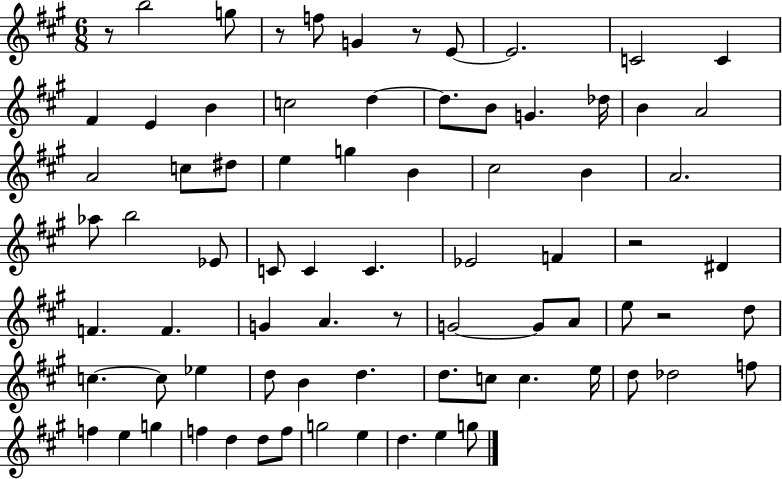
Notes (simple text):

R/e B5/h G5/e R/e F5/e G4/q R/e E4/e E4/h. C4/h C4/q F#4/q E4/q B4/q C5/h D5/q D5/e. B4/e G4/q. Db5/s B4/q A4/h A4/h C5/e D#5/e E5/q G5/q B4/q C#5/h B4/q A4/h. Ab5/e B5/h Eb4/e C4/e C4/q C4/q. Eb4/h F4/q R/h D#4/q F4/q. F4/q. G4/q A4/q. R/e G4/h G4/e A4/e E5/e R/h D5/e C5/q. C5/e Eb5/q D5/e B4/q D5/q. D5/e. C5/e C5/q. E5/s D5/e Db5/h F5/e F5/q E5/q G5/q F5/q D5/q D5/e F5/e G5/h E5/q D5/q. E5/q G5/e